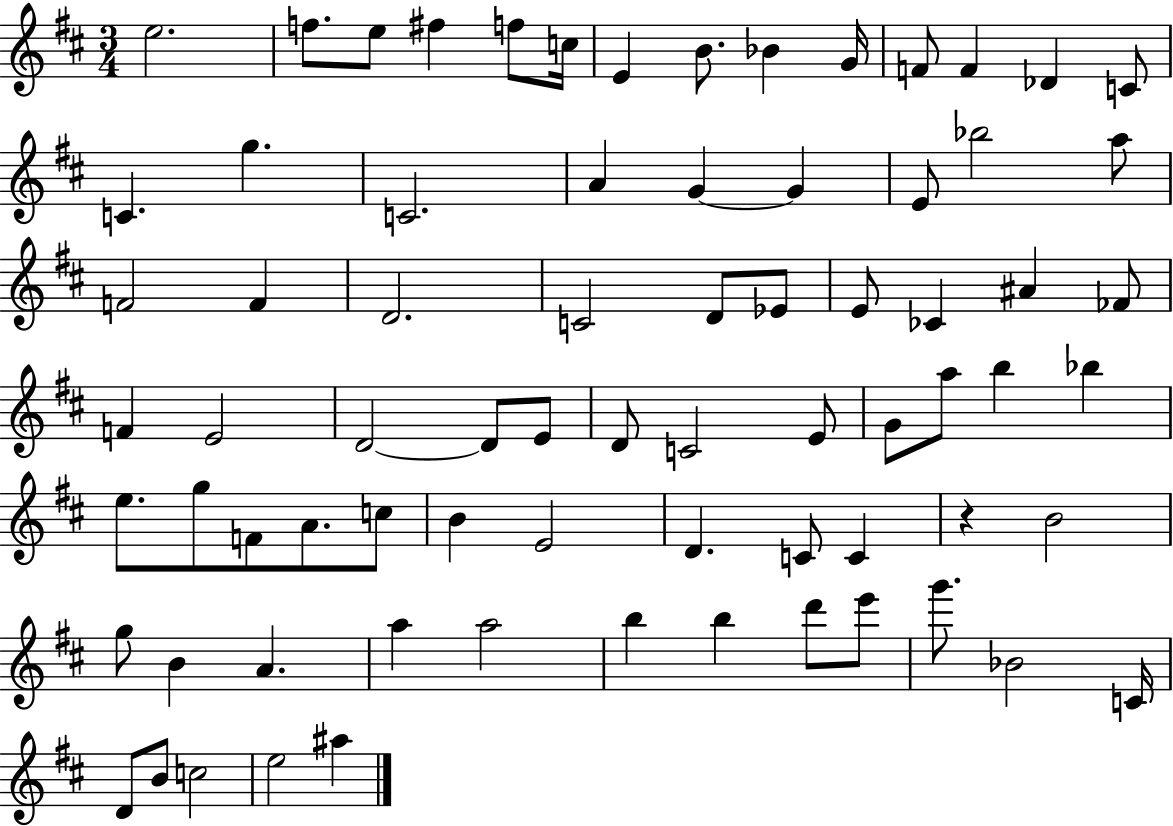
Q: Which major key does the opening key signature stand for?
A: D major